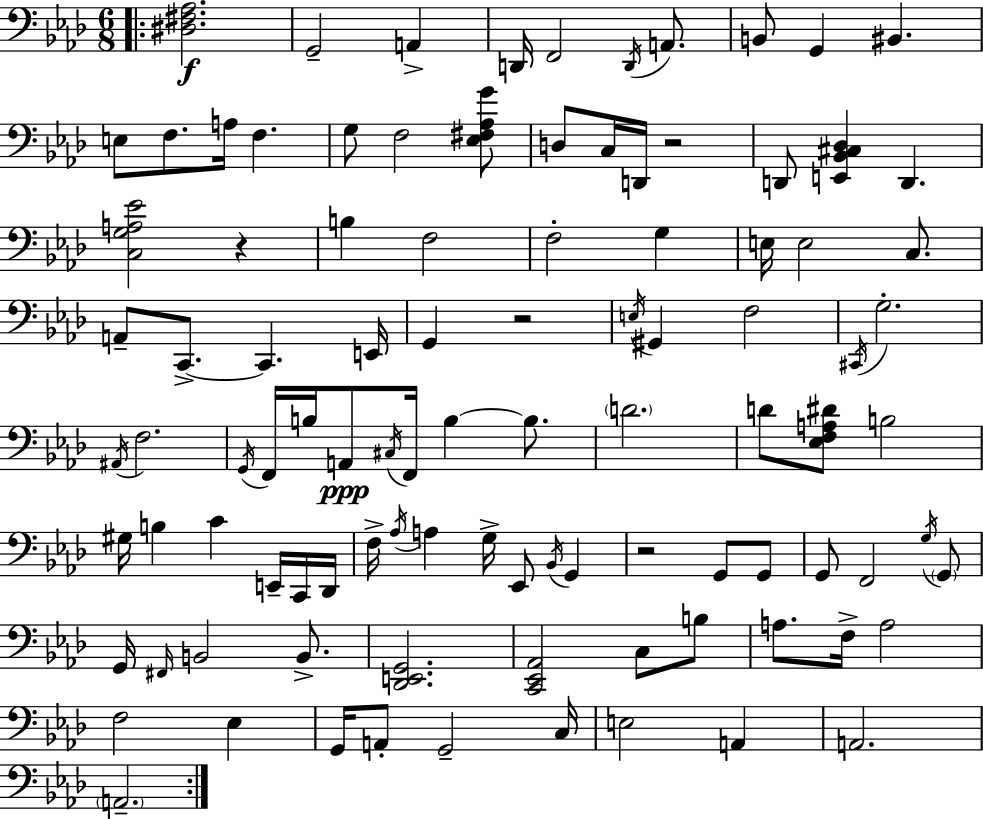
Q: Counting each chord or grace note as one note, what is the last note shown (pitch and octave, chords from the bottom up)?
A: A2